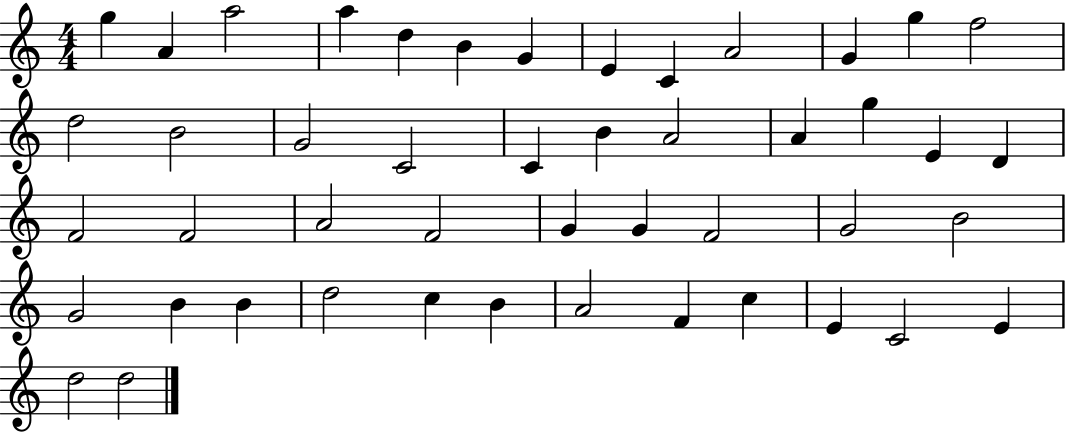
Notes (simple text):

G5/q A4/q A5/h A5/q D5/q B4/q G4/q E4/q C4/q A4/h G4/q G5/q F5/h D5/h B4/h G4/h C4/h C4/q B4/q A4/h A4/q G5/q E4/q D4/q F4/h F4/h A4/h F4/h G4/q G4/q F4/h G4/h B4/h G4/h B4/q B4/q D5/h C5/q B4/q A4/h F4/q C5/q E4/q C4/h E4/q D5/h D5/h